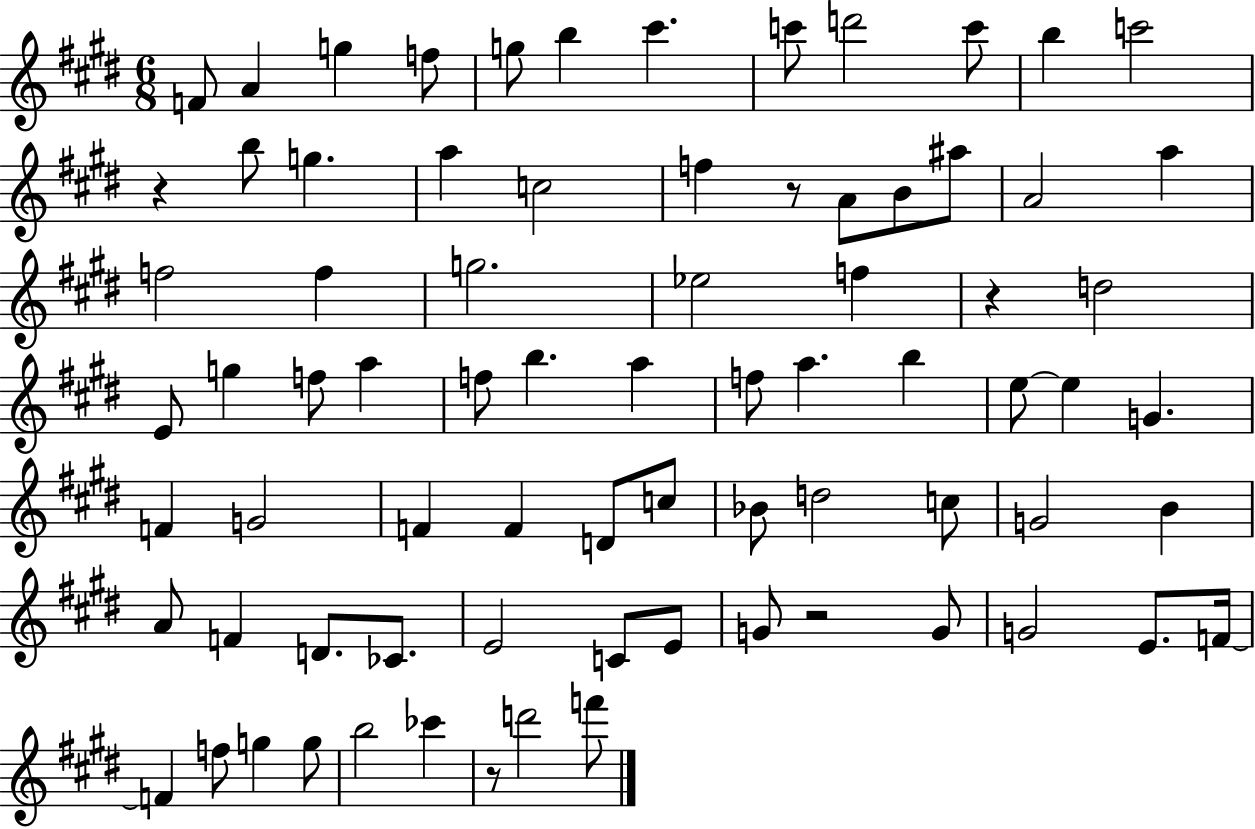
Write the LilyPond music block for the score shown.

{
  \clef treble
  \numericTimeSignature
  \time 6/8
  \key e \major
  f'8 a'4 g''4 f''8 | g''8 b''4 cis'''4. | c'''8 d'''2 c'''8 | b''4 c'''2 | \break r4 b''8 g''4. | a''4 c''2 | f''4 r8 a'8 b'8 ais''8 | a'2 a''4 | \break f''2 f''4 | g''2. | ees''2 f''4 | r4 d''2 | \break e'8 g''4 f''8 a''4 | f''8 b''4. a''4 | f''8 a''4. b''4 | e''8~ e''4 g'4. | \break f'4 g'2 | f'4 f'4 d'8 c''8 | bes'8 d''2 c''8 | g'2 b'4 | \break a'8 f'4 d'8. ces'8. | e'2 c'8 e'8 | g'8 r2 g'8 | g'2 e'8. f'16~ | \break f'4 f''8 g''4 g''8 | b''2 ces'''4 | r8 d'''2 f'''8 | \bar "|."
}